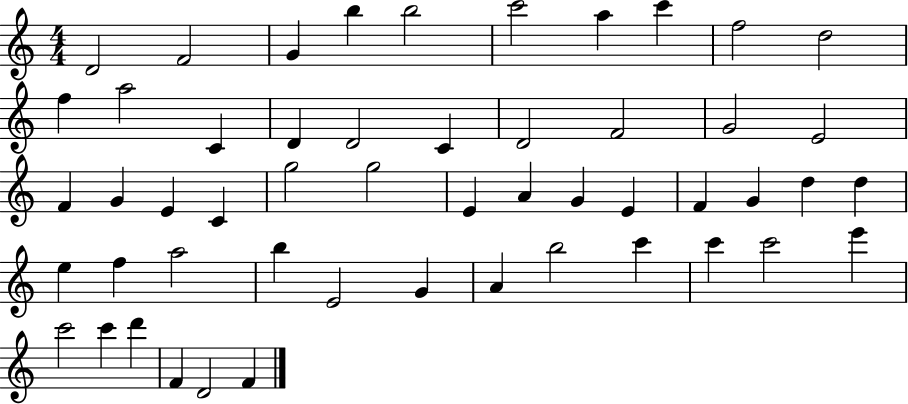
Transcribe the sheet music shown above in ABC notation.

X:1
T:
M:4/4
L:1/8
K:C
D4 F4 | G2 b2 b4 | c'4 a2 c'2 | f4 d4 |
f2 a4 C2 | D2 D4 C2 | D4 F4 | G4 E4 |
F2 G2 E2 C2 | g4 g4 | E2 A2 G2 E2 | F2 G2 d2 d2 |
e2 f2 a4 | b2 E4 G2 | A2 b4 c'2 | c'2 c'4 e'2 |
c'4 c'2 d'2 | F2 D4 F2 |]